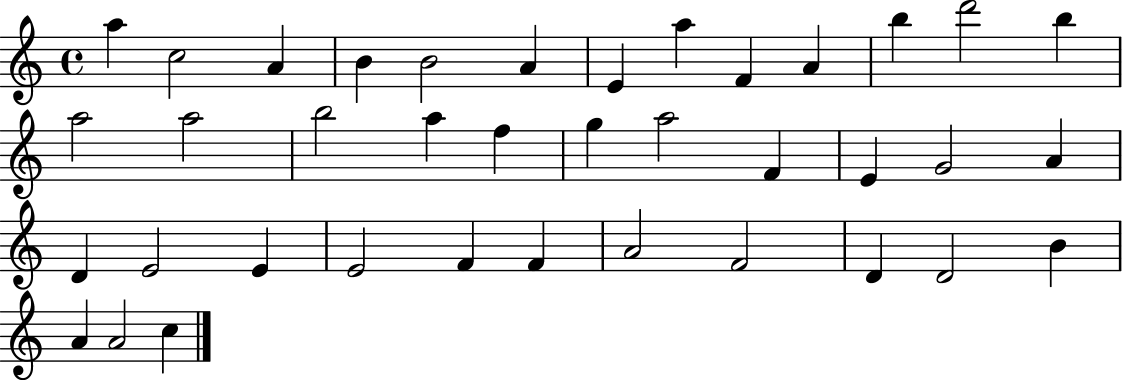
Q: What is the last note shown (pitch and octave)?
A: C5